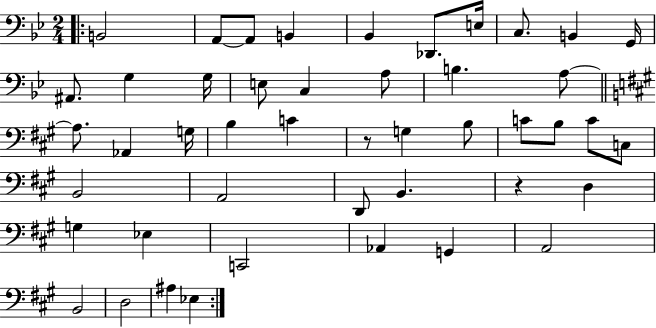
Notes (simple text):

B2/h A2/e A2/e B2/q Bb2/q Db2/e. E3/s C3/e. B2/q G2/s A#2/e. G3/q G3/s E3/e C3/q A3/e B3/q. A3/e A3/e. Ab2/q G3/s B3/q C4/q R/e G3/q B3/e C4/e B3/e C4/e C3/e B2/h A2/h D2/e B2/q. R/q D3/q G3/q Eb3/q C2/h Ab2/q G2/q A2/h B2/h D3/h A#3/q Eb3/q